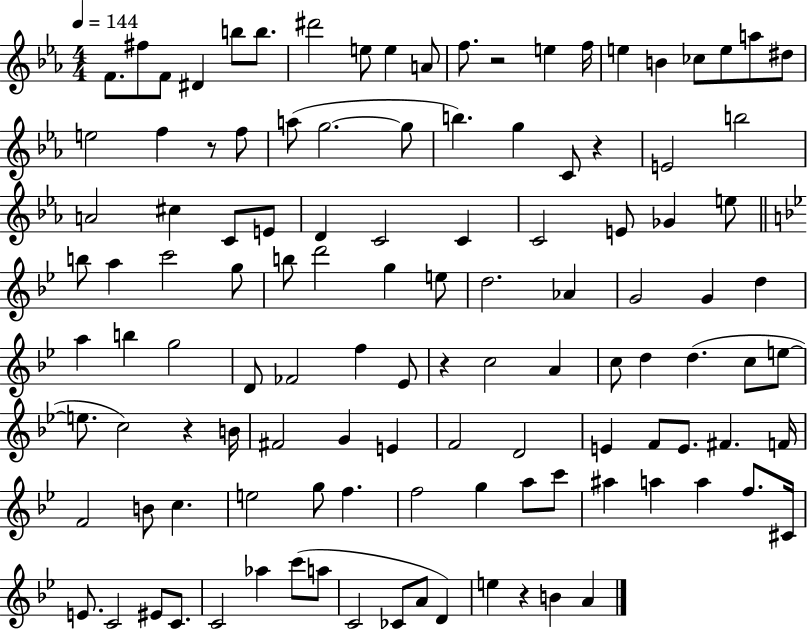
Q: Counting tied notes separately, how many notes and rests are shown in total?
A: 117